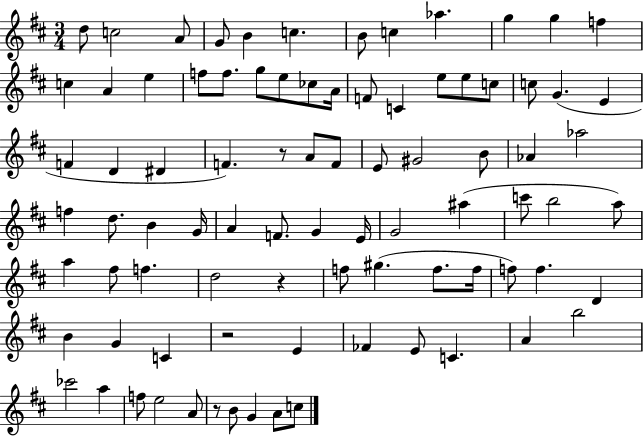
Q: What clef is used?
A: treble